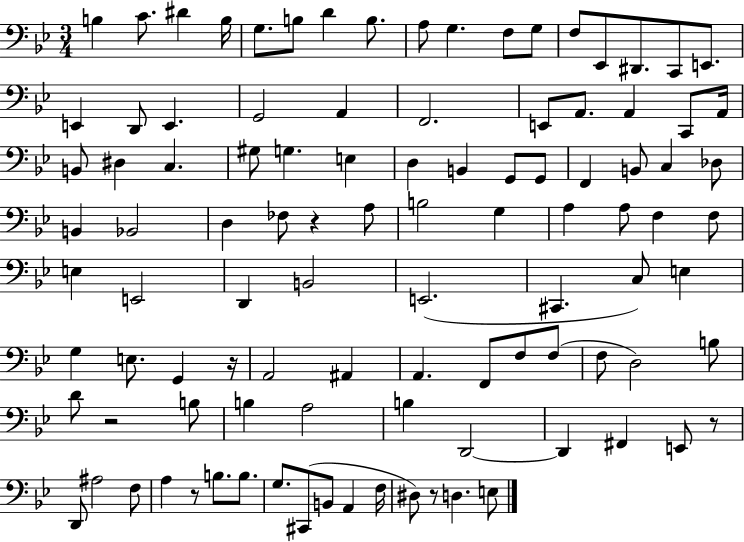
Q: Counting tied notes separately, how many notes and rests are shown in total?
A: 102